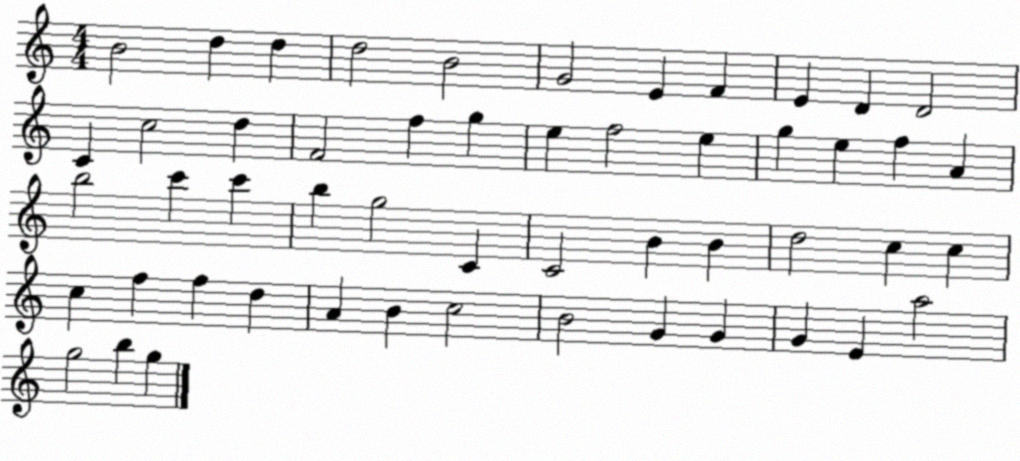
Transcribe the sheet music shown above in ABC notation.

X:1
T:
M:4/4
L:1/8
K:C
B4 d2 d2 | d4 B4 | G4 E2 F2 | E2 D2 D4 |
C2 c4 d2 | F4 f2 g2 | e2 f4 e2 | g2 e2 f2 A2 |
b4 c'2 c'2 | b2 g4 C2 | C4 B2 B2 | d4 c2 c2 |
c2 f2 f2 d2 | A2 B2 c4 | B4 G2 G2 | G2 E2 a4 |
g4 b2 g2 |]